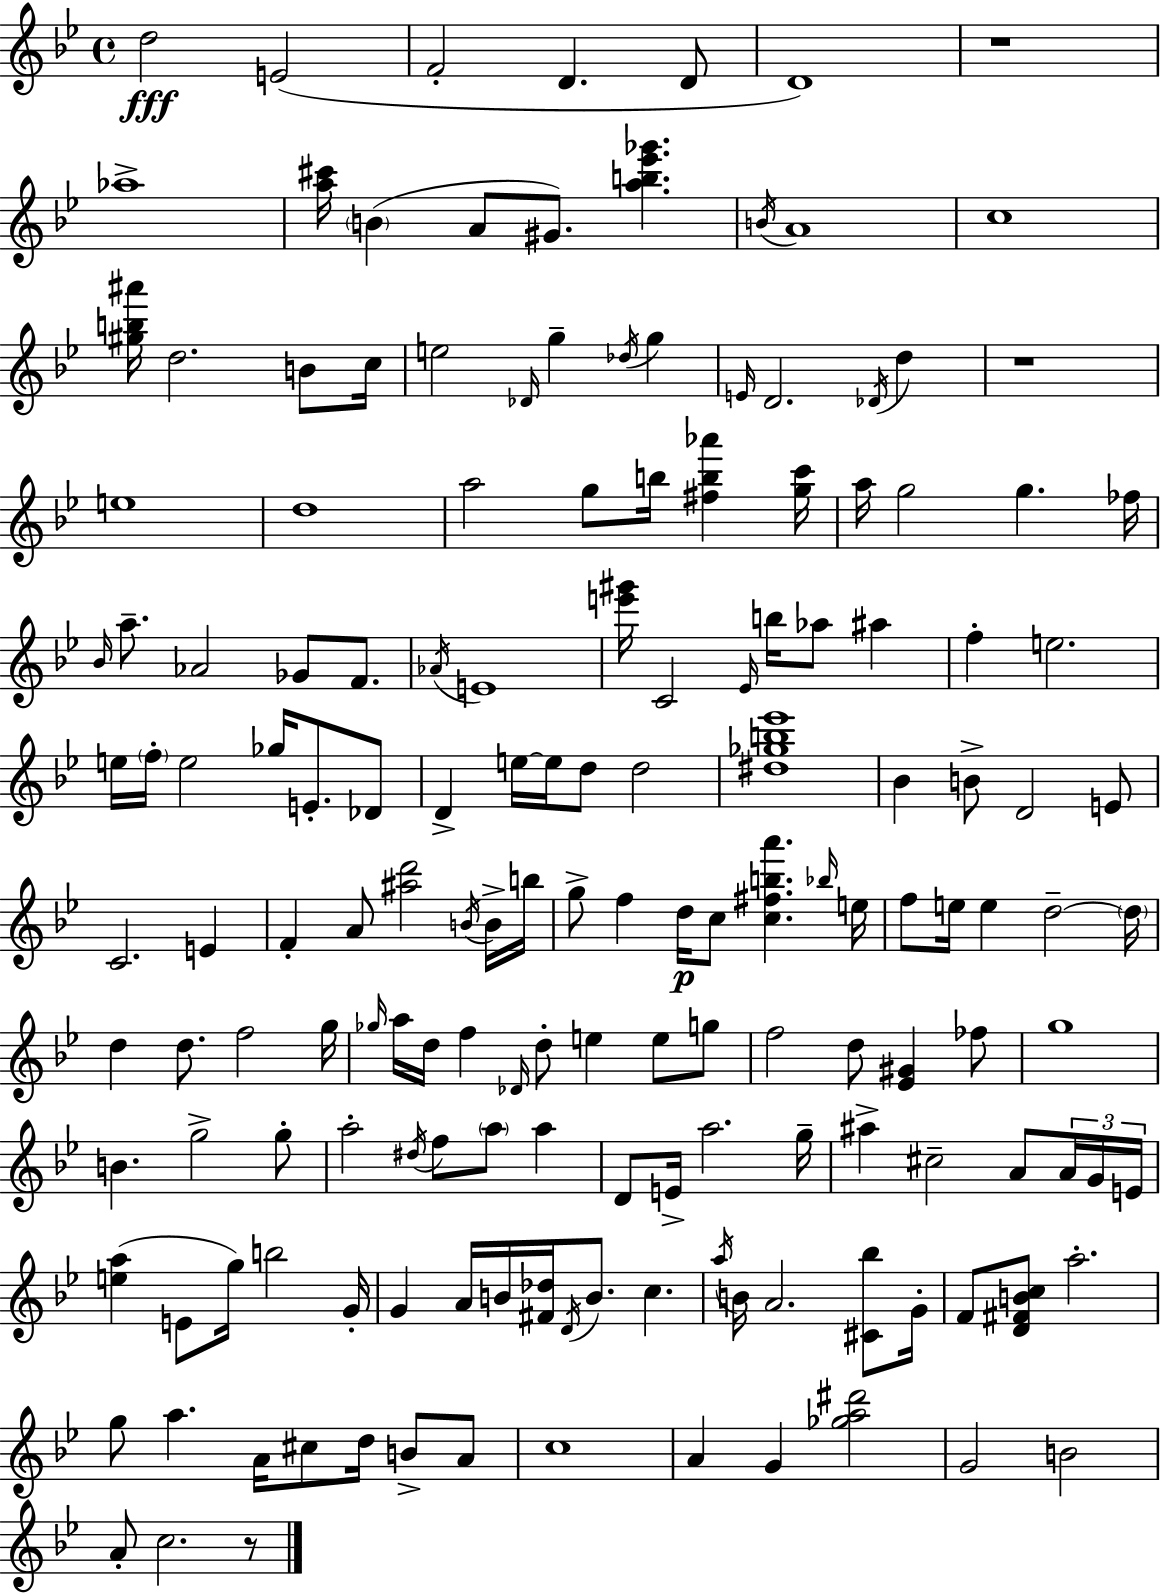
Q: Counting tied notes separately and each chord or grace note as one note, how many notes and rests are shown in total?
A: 164